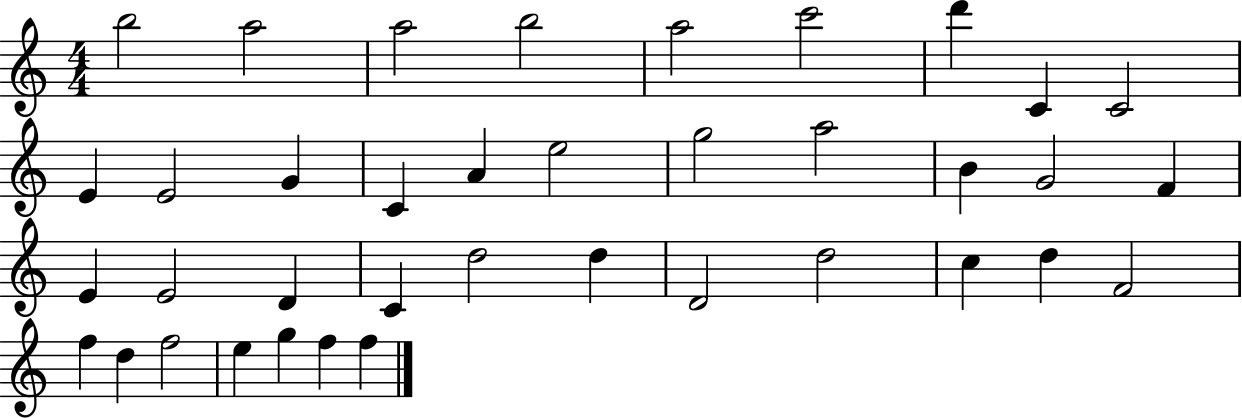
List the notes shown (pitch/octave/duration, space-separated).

B5/h A5/h A5/h B5/h A5/h C6/h D6/q C4/q C4/h E4/q E4/h G4/q C4/q A4/q E5/h G5/h A5/h B4/q G4/h F4/q E4/q E4/h D4/q C4/q D5/h D5/q D4/h D5/h C5/q D5/q F4/h F5/q D5/q F5/h E5/q G5/q F5/q F5/q